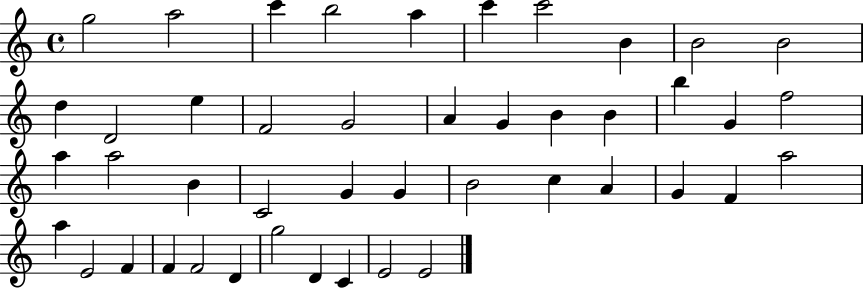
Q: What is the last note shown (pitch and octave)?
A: E4